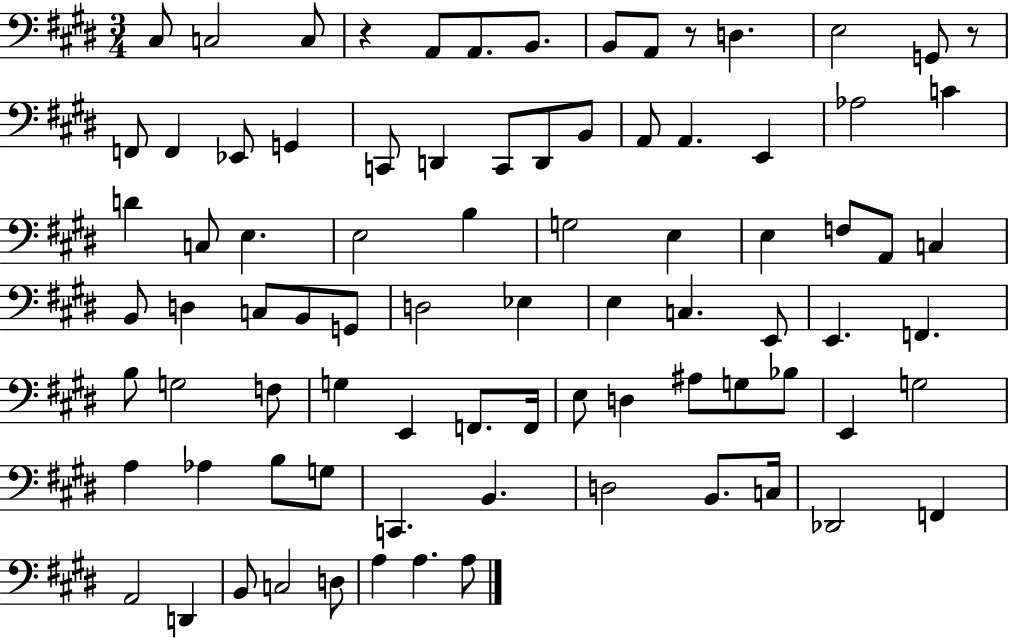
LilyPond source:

{
  \clef bass
  \numericTimeSignature
  \time 3/4
  \key e \major
  cis8 c2 c8 | r4 a,8 a,8. b,8. | b,8 a,8 r8 d4. | e2 g,8 r8 | \break f,8 f,4 ees,8 g,4 | c,8 d,4 c,8 d,8 b,8 | a,8 a,4. e,4 | aes2 c'4 | \break d'4 c8 e4. | e2 b4 | g2 e4 | e4 f8 a,8 c4 | \break b,8 d4 c8 b,8 g,8 | d2 ees4 | e4 c4. e,8 | e,4. f,4. | \break b8 g2 f8 | g4 e,4 f,8. f,16 | e8 d4 ais8 g8 bes8 | e,4 g2 | \break a4 aes4 b8 g8 | c,4. b,4. | d2 b,8. c16 | des,2 f,4 | \break a,2 d,4 | b,8 c2 d8 | a4 a4. a8 | \bar "|."
}